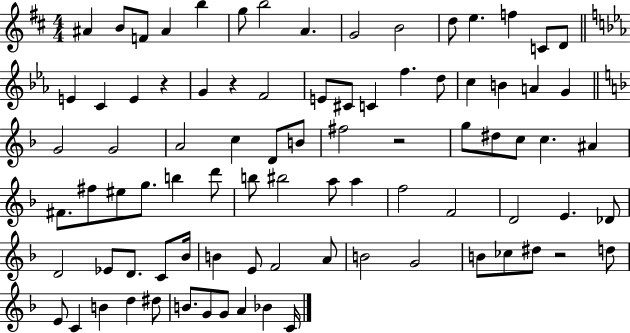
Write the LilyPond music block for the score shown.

{
  \clef treble
  \numericTimeSignature
  \time 4/4
  \key d \major
  ais'4 b'8 f'8 ais'4 b''4 | g''8 b''2 a'4. | g'2 b'2 | d''8 e''4. f''4 c'8 d'8 | \break \bar "||" \break \key ees \major e'4 c'4 e'4 r4 | g'4 r4 f'2 | e'8 cis'8 c'4 f''4. d''8 | c''4 b'4 a'4 g'4 | \break \bar "||" \break \key f \major g'2 g'2 | a'2 c''4 d'8 b'8 | fis''2 r2 | g''8 dis''8 c''8 c''4. ais'4 | \break fis'8. fis''8 eis''8 g''8. b''4 d'''8 | b''8 bis''2 a''8 a''4 | f''2 f'2 | d'2 e'4. des'8 | \break d'2 ees'8 d'8. c'8 bes'16 | b'4 e'8 f'2 a'8 | b'2 g'2 | b'8 ces''8 dis''8 r2 d''8 | \break e'8 c'4 b'4 d''4 dis''8 | b'8. g'8 g'8 a'4 bes'4 c'16 | \bar "|."
}